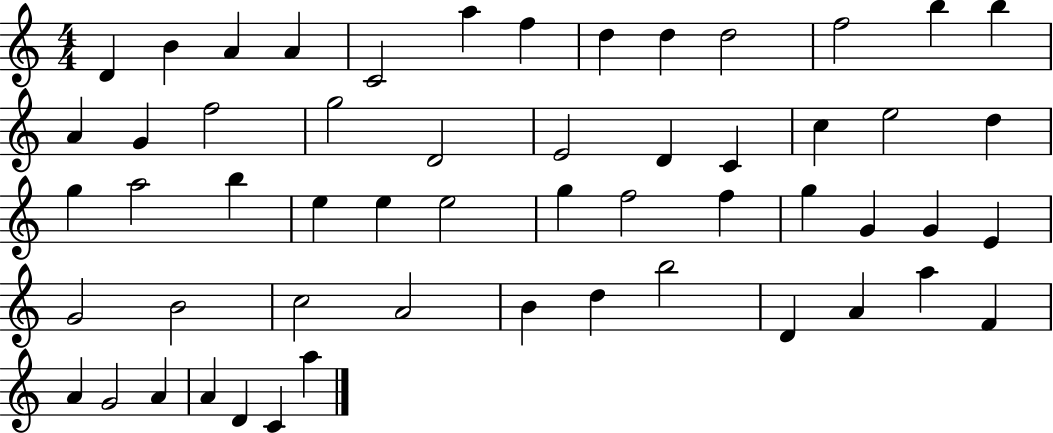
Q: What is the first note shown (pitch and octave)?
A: D4